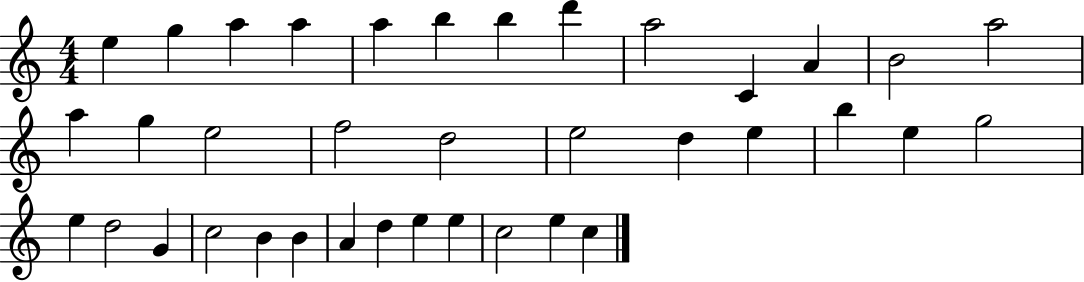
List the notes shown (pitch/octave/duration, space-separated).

E5/q G5/q A5/q A5/q A5/q B5/q B5/q D6/q A5/h C4/q A4/q B4/h A5/h A5/q G5/q E5/h F5/h D5/h E5/h D5/q E5/q B5/q E5/q G5/h E5/q D5/h G4/q C5/h B4/q B4/q A4/q D5/q E5/q E5/q C5/h E5/q C5/q